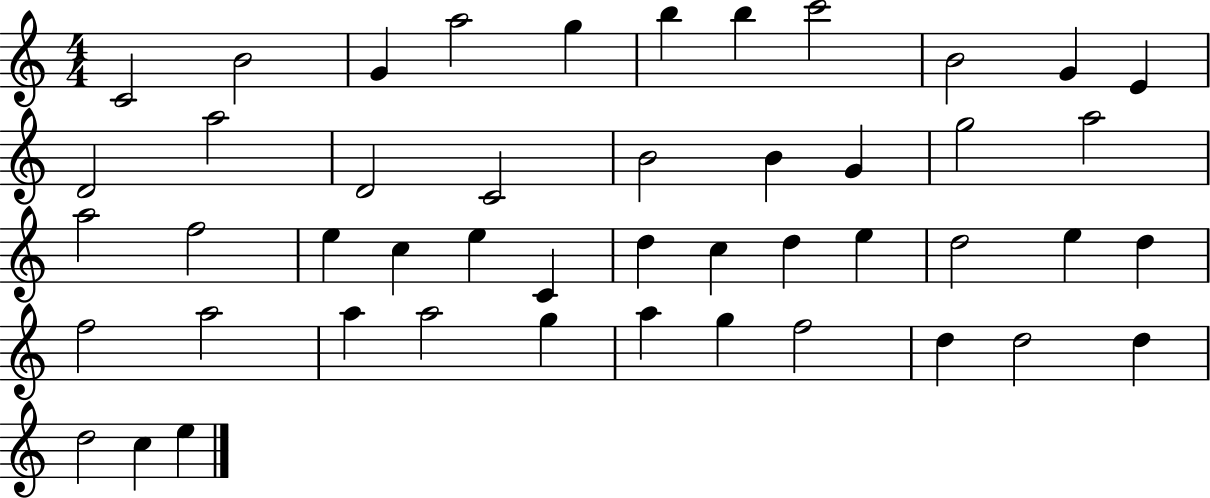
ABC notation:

X:1
T:
M:4/4
L:1/8
K:C
C4 B4 | G2 a4 g2 | b2 b2 c'4 | B4 G2 E2 |
D4 a4 | D4 C4 | B4 B2 G2 | g4 a4 |
a4 f4 | e2 c2 e2 C2 | d2 c2 d2 e2 | d4 e2 d2 |
f4 a4 | a2 a4 g2 | a2 g2 f4 | d2 d4 d2 |
d4 c2 e2 |]